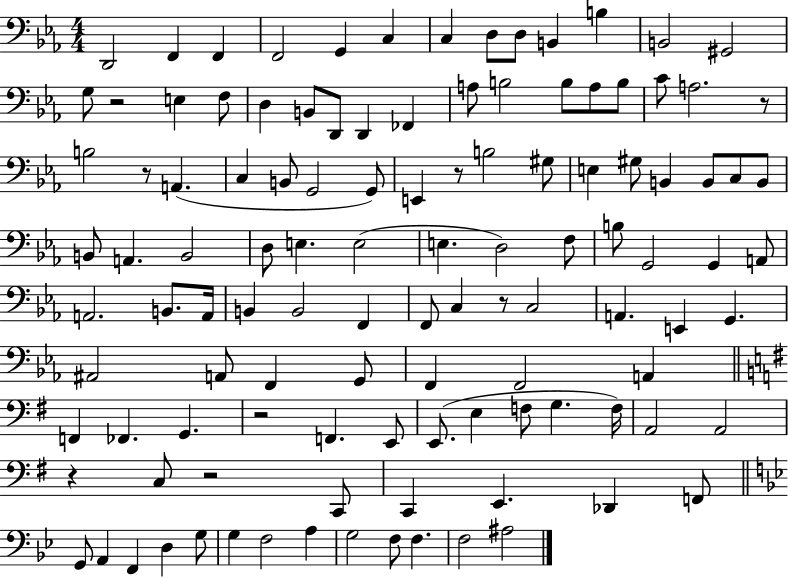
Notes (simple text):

D2/h F2/q F2/q F2/h G2/q C3/q C3/q D3/e D3/e B2/q B3/q B2/h G#2/h G3/e R/h E3/q F3/e D3/q B2/e D2/e D2/q Fb2/q A3/e B3/h B3/e A3/e B3/e C4/e A3/h. R/e B3/h R/e A2/q. C3/q B2/e G2/h G2/e E2/q R/e B3/h G#3/e E3/q G#3/e B2/q B2/e C3/e B2/e B2/e A2/q. B2/h D3/e E3/q. E3/h E3/q. D3/h F3/e B3/e G2/h G2/q A2/e A2/h. B2/e. A2/s B2/q B2/h F2/q F2/e C3/q R/e C3/h A2/q. E2/q G2/q. A#2/h A2/e F2/q G2/e F2/q F2/h A2/q F2/q Fb2/q. G2/q. R/h F2/q. E2/e E2/e. E3/q F3/e G3/q. F3/s A2/h A2/h R/q C3/e R/h C2/e C2/q E2/q. Db2/q F2/e G2/e A2/q F2/q D3/q G3/e G3/q F3/h A3/q G3/h F3/e F3/q. F3/h A#3/h